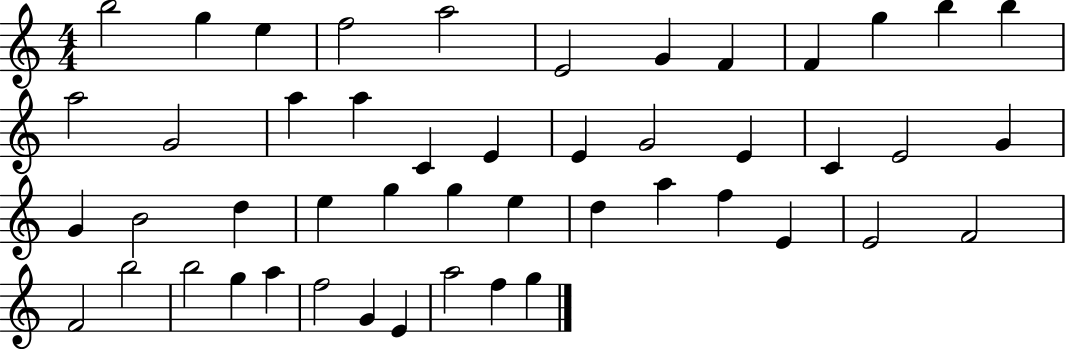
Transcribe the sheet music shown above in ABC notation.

X:1
T:
M:4/4
L:1/8
K:C
b4 g2 e2 | f4 a4 | E4 G2 F2 | F2 g2 b2 b2 |
a4 G4 | a2 a2 C2 E2 | E2 G4 E2 | C2 E4 G2 |
G2 B4 d2 | e2 g2 g2 e2 | d2 a2 f2 E2 | E4 F4 |
F4 b4 | b4 g2 a2 | f4 G2 E2 | a4 f2 g2 |]